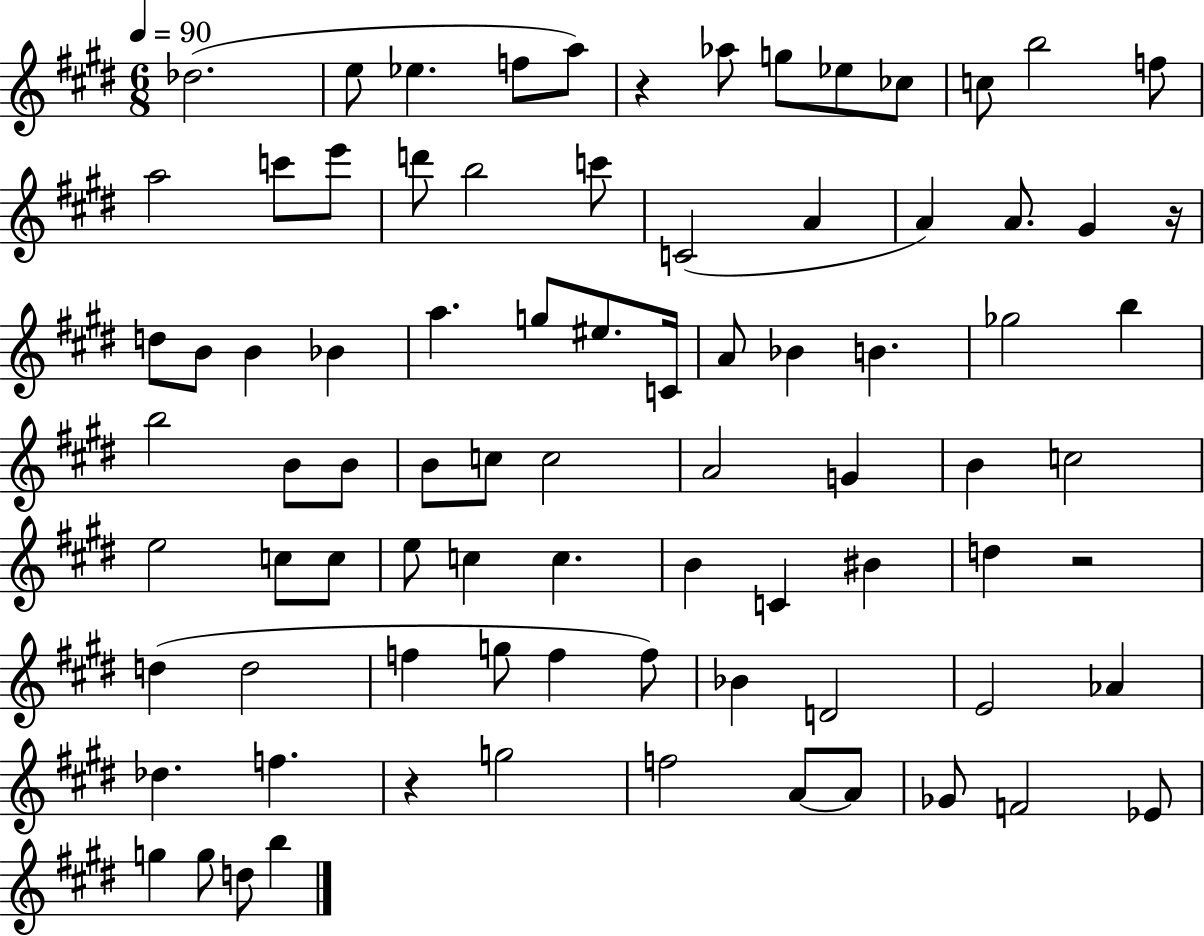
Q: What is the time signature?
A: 6/8